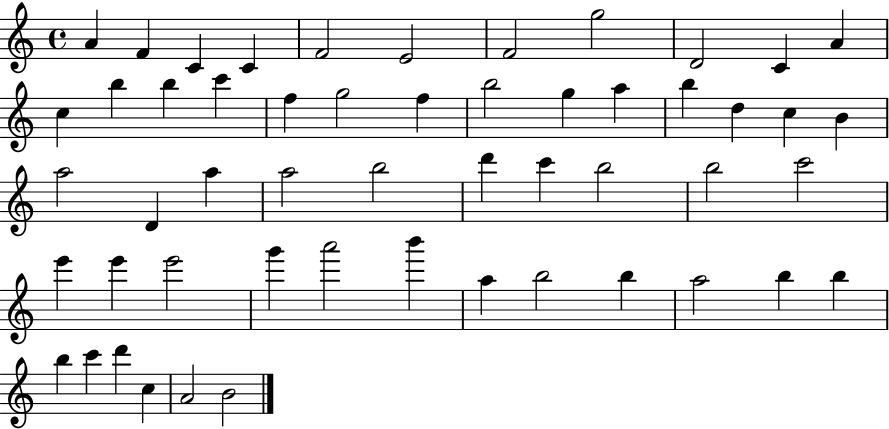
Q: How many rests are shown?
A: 0